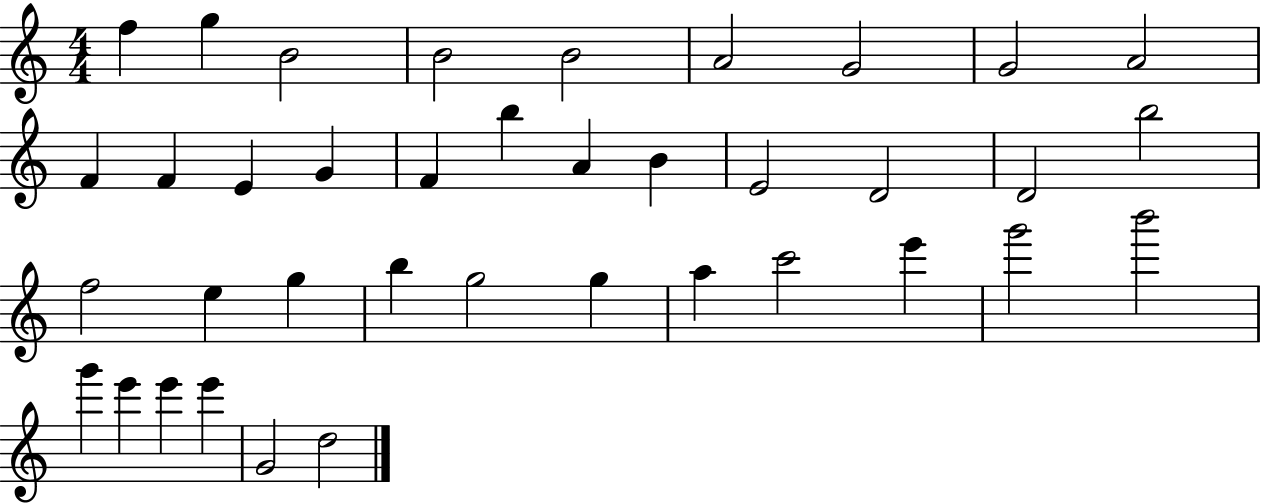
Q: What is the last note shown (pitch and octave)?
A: D5